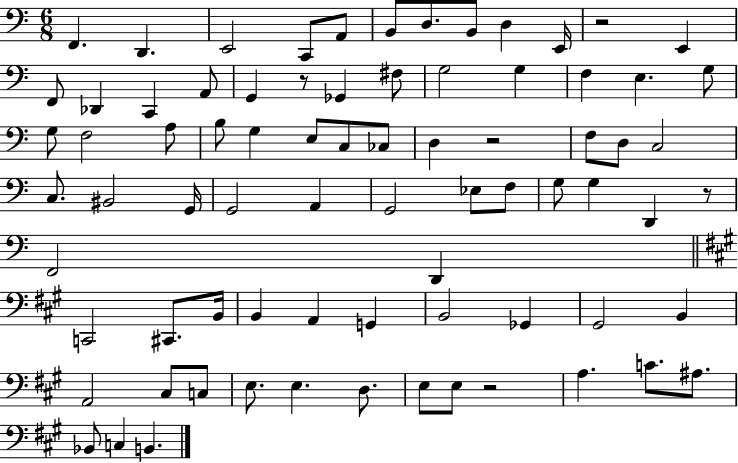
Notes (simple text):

F2/q. D2/q. E2/h C2/e A2/e B2/e D3/e. B2/e D3/q E2/s R/h E2/q F2/e Db2/q C2/q A2/e G2/q R/e Gb2/q F#3/e G3/h G3/q F3/q E3/q. G3/e G3/e F3/h A3/e B3/e G3/q E3/e C3/e Cb3/e D3/q R/h F3/e D3/e C3/h C3/e. B#2/h G2/s G2/h A2/q G2/h Eb3/e F3/e G3/e G3/q D2/q R/e F2/h D2/q C2/h C#2/e. B2/s B2/q A2/q G2/q B2/h Gb2/q G#2/h B2/q A2/h C#3/e C3/e E3/e. E3/q. D3/e. E3/e E3/e R/h A3/q. C4/e. A#3/e. Bb2/e C3/q B2/q.